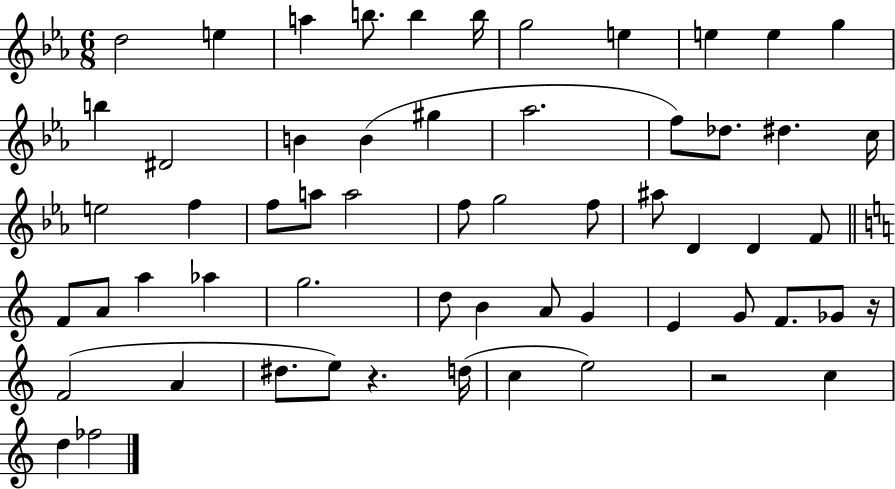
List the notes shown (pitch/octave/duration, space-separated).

D5/h E5/q A5/q B5/e. B5/q B5/s G5/h E5/q E5/q E5/q G5/q B5/q D#4/h B4/q B4/q G#5/q Ab5/h. F5/e Db5/e. D#5/q. C5/s E5/h F5/q F5/e A5/e A5/h F5/e G5/h F5/e A#5/e D4/q D4/q F4/e F4/e A4/e A5/q Ab5/q G5/h. D5/e B4/q A4/e G4/q E4/q G4/e F4/e. Gb4/e R/s F4/h A4/q D#5/e. E5/e R/q. D5/s C5/q E5/h R/h C5/q D5/q Fb5/h